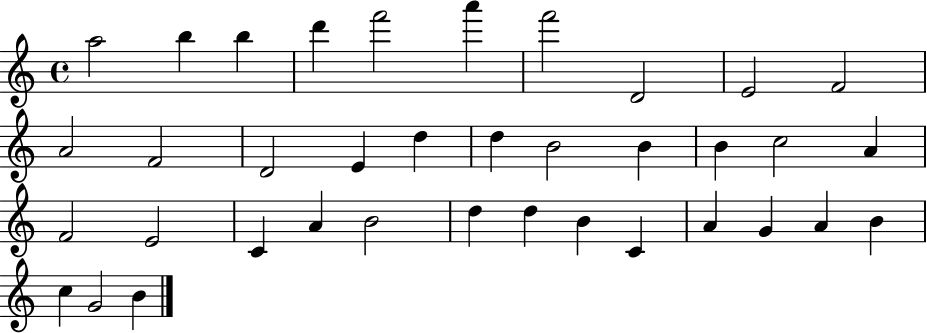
A5/h B5/q B5/q D6/q F6/h A6/q F6/h D4/h E4/h F4/h A4/h F4/h D4/h E4/q D5/q D5/q B4/h B4/q B4/q C5/h A4/q F4/h E4/h C4/q A4/q B4/h D5/q D5/q B4/q C4/q A4/q G4/q A4/q B4/q C5/q G4/h B4/q